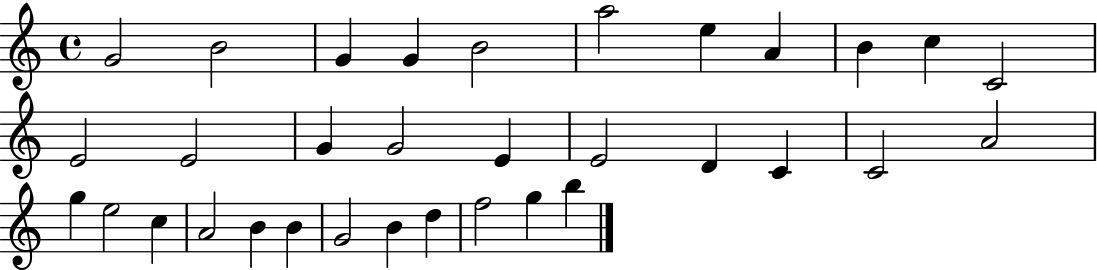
G4/h B4/h G4/q G4/q B4/h A5/h E5/q A4/q B4/q C5/q C4/h E4/h E4/h G4/q G4/h E4/q E4/h D4/q C4/q C4/h A4/h G5/q E5/h C5/q A4/h B4/q B4/q G4/h B4/q D5/q F5/h G5/q B5/q